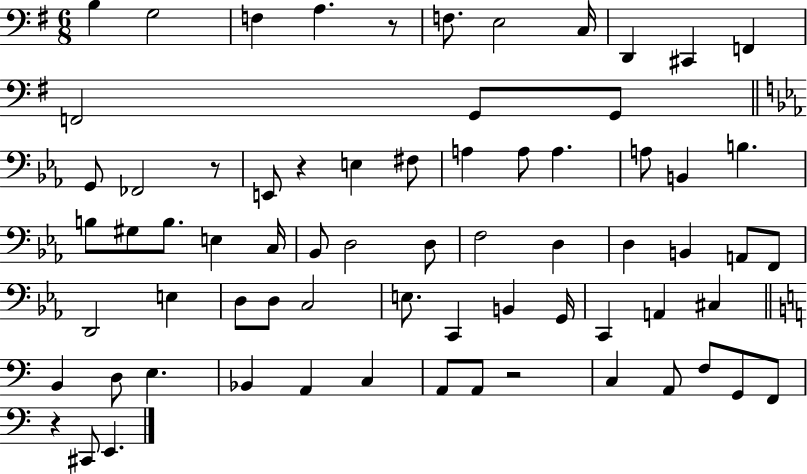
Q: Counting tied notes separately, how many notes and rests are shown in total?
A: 70